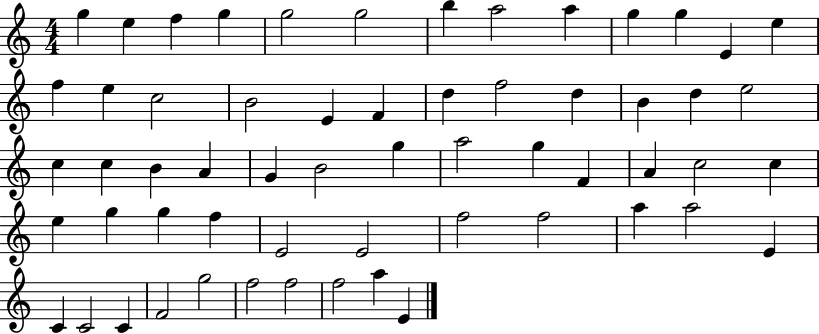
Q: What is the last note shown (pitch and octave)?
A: E4